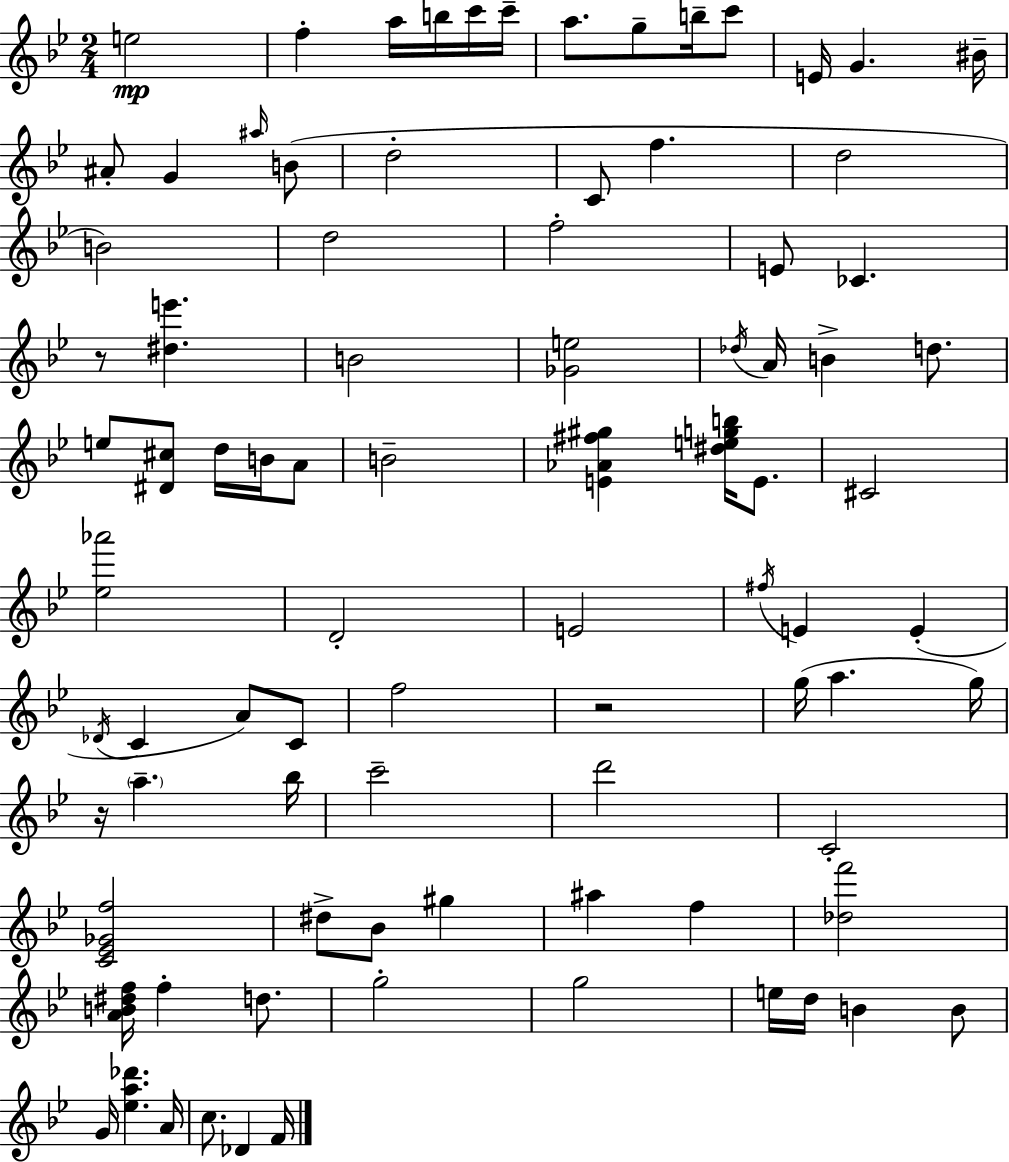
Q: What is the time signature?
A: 2/4